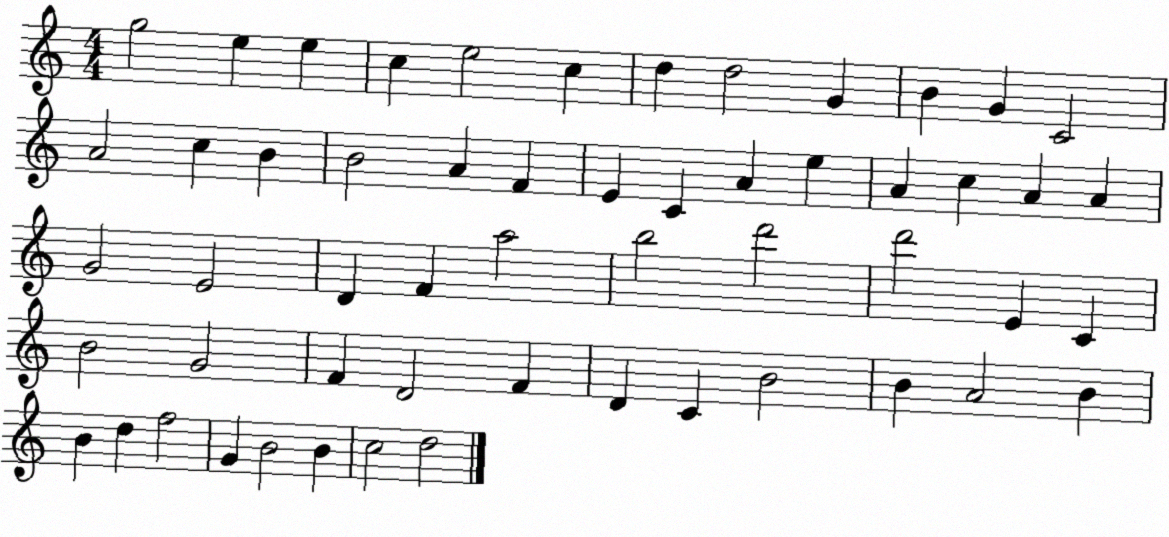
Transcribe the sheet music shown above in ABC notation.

X:1
T:
M:4/4
L:1/8
K:C
g4 e2 e2 | c2 e4 c2 | d2 d4 G2 | B2 G2 C4 |
A4 c2 B2 | B4 A2 F2 | E2 C2 A2 e2 | A2 c2 A2 A2 |
G4 E4 | D2 F2 a4 | b4 d'4 | d'4 E2 C2 |
B4 G4 | F2 D4 F2 | D2 C2 B4 | B2 A4 B2 |
B2 d2 f4 | G2 B4 B2 | c4 d4 |]